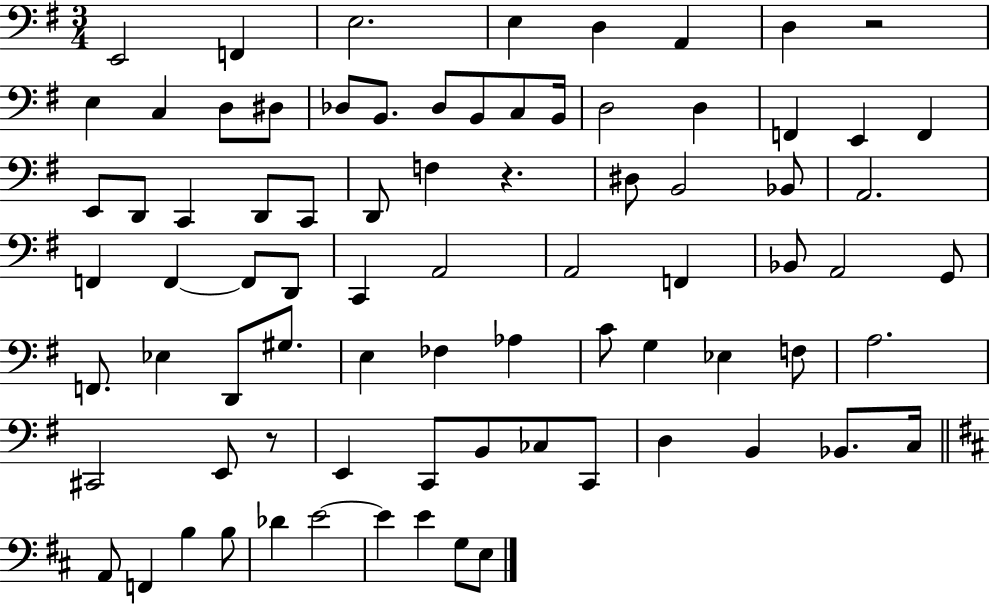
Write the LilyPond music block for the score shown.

{
  \clef bass
  \numericTimeSignature
  \time 3/4
  \key g \major
  e,2 f,4 | e2. | e4 d4 a,4 | d4 r2 | \break e4 c4 d8 dis8 | des8 b,8. des8 b,8 c8 b,16 | d2 d4 | f,4 e,4 f,4 | \break e,8 d,8 c,4 d,8 c,8 | d,8 f4 r4. | dis8 b,2 bes,8 | a,2. | \break f,4 f,4~ f,8 d,8 | c,4 a,2 | a,2 f,4 | bes,8 a,2 g,8 | \break f,8. ees4 d,8 gis8. | e4 fes4 aes4 | c'8 g4 ees4 f8 | a2. | \break cis,2 e,8 r8 | e,4 c,8 b,8 ces8 c,8 | d4 b,4 bes,8. c16 | \bar "||" \break \key d \major a,8 f,4 b4 b8 | des'4 e'2~ | e'4 e'4 g8 e8 | \bar "|."
}